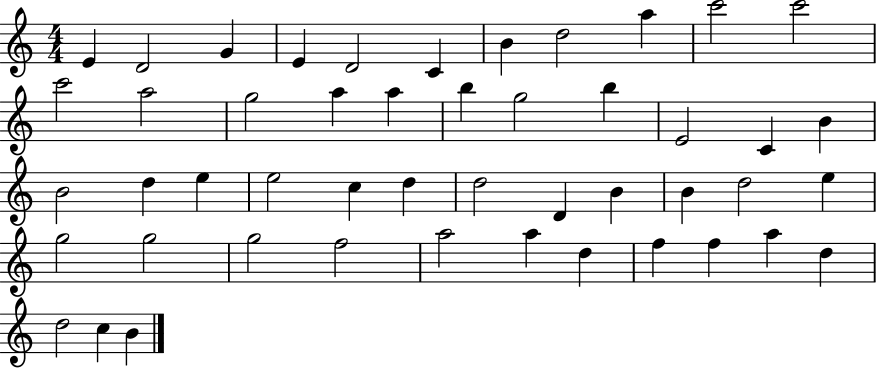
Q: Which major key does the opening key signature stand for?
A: C major